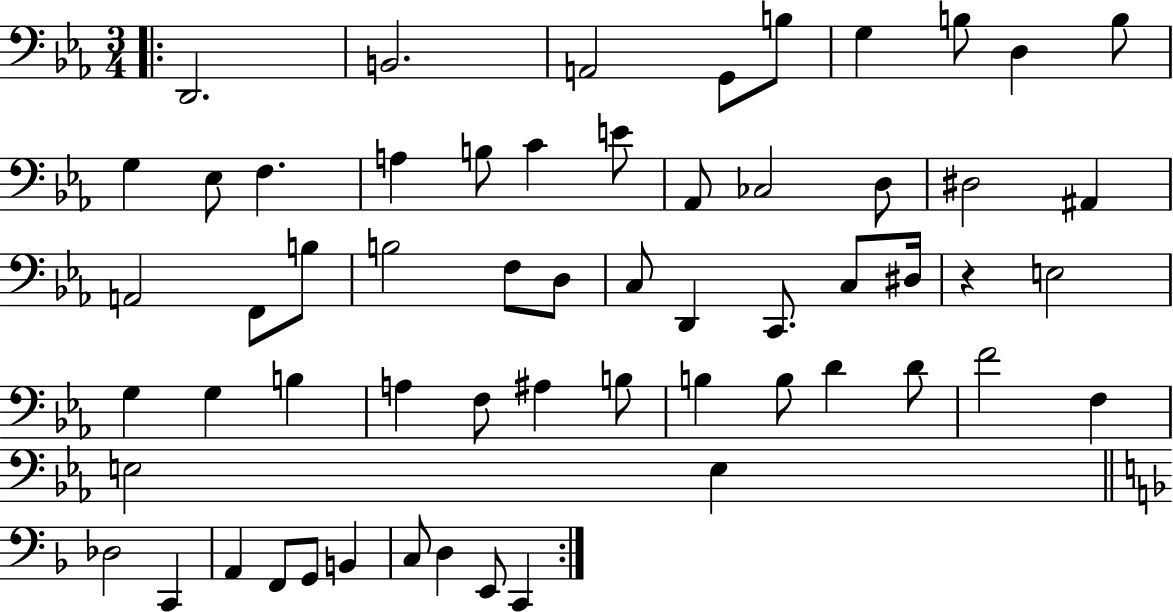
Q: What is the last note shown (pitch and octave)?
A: C2